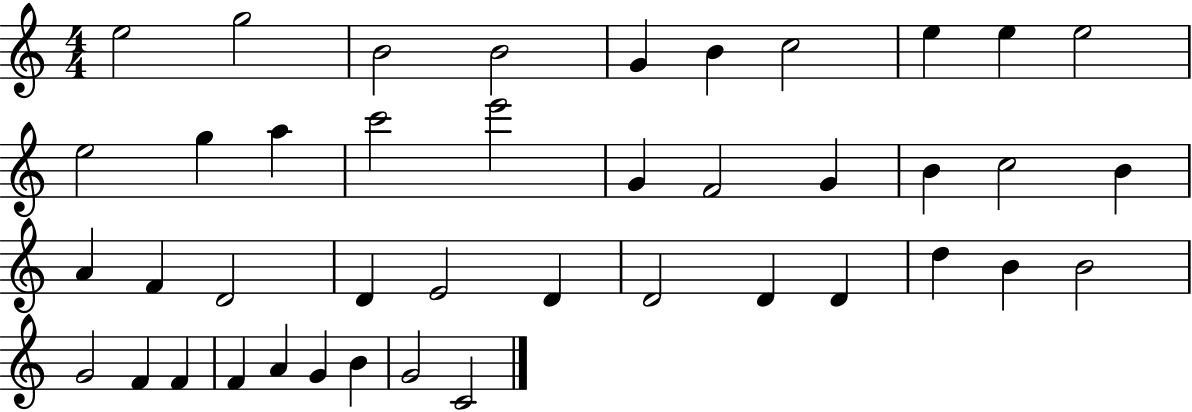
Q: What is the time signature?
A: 4/4